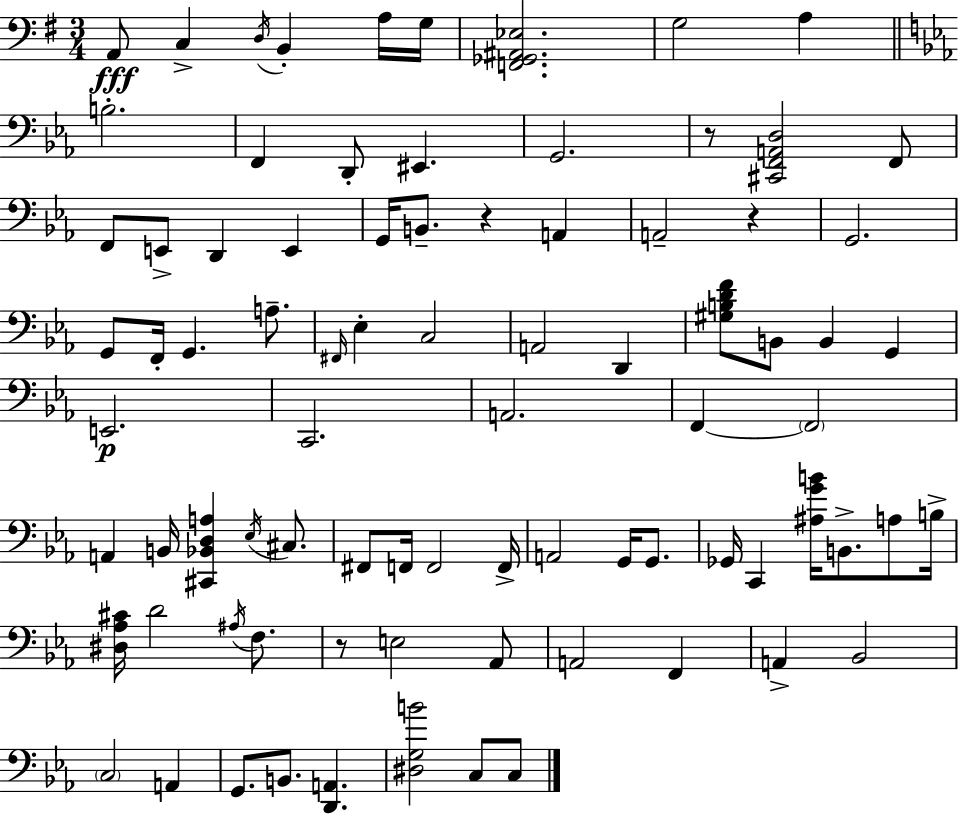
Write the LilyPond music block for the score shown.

{
  \clef bass
  \numericTimeSignature
  \time 3/4
  \key g \major
  a,8\fff c4-> \acciaccatura { d16 } b,4-. a16 g16 | <f, ges, ais, ees>2. | g2 a4 | \bar "||" \break \key ees \major b2.-. | f,4 d,8-. eis,4. | g,2. | r8 <cis, f, a, d>2 f,8 | \break f,8 e,8-> d,4 e,4 | g,16 b,8.-- r4 a,4 | a,2-- r4 | g,2. | \break g,8 f,16-. g,4. a8.-- | \grace { fis,16 } ees4-. c2 | a,2 d,4 | <gis b d' f'>8 b,8 b,4 g,4 | \break e,2.\p | c,2. | a,2. | f,4~ \parenthesize f,2 | \break a,4 b,16 <cis, bes, d a>4 \acciaccatura { ees16 } cis8. | fis,8 f,16 f,2 f,16-> | a,2 g,16 g,8. | ges,16 c,4 <ais g' b'>16 b,8.-> a8 b16-> | \break <dis aes cis'>16 d'2 \acciaccatura { ais16 } f8. | r8 e2 aes,8 | a,2 f,4 | a,4-> bes,2 | \break \parenthesize c2 a,4 | g,8. b,8. <d, a,>4. | <dis g b'>2 c8 c8 | \bar "|."
}